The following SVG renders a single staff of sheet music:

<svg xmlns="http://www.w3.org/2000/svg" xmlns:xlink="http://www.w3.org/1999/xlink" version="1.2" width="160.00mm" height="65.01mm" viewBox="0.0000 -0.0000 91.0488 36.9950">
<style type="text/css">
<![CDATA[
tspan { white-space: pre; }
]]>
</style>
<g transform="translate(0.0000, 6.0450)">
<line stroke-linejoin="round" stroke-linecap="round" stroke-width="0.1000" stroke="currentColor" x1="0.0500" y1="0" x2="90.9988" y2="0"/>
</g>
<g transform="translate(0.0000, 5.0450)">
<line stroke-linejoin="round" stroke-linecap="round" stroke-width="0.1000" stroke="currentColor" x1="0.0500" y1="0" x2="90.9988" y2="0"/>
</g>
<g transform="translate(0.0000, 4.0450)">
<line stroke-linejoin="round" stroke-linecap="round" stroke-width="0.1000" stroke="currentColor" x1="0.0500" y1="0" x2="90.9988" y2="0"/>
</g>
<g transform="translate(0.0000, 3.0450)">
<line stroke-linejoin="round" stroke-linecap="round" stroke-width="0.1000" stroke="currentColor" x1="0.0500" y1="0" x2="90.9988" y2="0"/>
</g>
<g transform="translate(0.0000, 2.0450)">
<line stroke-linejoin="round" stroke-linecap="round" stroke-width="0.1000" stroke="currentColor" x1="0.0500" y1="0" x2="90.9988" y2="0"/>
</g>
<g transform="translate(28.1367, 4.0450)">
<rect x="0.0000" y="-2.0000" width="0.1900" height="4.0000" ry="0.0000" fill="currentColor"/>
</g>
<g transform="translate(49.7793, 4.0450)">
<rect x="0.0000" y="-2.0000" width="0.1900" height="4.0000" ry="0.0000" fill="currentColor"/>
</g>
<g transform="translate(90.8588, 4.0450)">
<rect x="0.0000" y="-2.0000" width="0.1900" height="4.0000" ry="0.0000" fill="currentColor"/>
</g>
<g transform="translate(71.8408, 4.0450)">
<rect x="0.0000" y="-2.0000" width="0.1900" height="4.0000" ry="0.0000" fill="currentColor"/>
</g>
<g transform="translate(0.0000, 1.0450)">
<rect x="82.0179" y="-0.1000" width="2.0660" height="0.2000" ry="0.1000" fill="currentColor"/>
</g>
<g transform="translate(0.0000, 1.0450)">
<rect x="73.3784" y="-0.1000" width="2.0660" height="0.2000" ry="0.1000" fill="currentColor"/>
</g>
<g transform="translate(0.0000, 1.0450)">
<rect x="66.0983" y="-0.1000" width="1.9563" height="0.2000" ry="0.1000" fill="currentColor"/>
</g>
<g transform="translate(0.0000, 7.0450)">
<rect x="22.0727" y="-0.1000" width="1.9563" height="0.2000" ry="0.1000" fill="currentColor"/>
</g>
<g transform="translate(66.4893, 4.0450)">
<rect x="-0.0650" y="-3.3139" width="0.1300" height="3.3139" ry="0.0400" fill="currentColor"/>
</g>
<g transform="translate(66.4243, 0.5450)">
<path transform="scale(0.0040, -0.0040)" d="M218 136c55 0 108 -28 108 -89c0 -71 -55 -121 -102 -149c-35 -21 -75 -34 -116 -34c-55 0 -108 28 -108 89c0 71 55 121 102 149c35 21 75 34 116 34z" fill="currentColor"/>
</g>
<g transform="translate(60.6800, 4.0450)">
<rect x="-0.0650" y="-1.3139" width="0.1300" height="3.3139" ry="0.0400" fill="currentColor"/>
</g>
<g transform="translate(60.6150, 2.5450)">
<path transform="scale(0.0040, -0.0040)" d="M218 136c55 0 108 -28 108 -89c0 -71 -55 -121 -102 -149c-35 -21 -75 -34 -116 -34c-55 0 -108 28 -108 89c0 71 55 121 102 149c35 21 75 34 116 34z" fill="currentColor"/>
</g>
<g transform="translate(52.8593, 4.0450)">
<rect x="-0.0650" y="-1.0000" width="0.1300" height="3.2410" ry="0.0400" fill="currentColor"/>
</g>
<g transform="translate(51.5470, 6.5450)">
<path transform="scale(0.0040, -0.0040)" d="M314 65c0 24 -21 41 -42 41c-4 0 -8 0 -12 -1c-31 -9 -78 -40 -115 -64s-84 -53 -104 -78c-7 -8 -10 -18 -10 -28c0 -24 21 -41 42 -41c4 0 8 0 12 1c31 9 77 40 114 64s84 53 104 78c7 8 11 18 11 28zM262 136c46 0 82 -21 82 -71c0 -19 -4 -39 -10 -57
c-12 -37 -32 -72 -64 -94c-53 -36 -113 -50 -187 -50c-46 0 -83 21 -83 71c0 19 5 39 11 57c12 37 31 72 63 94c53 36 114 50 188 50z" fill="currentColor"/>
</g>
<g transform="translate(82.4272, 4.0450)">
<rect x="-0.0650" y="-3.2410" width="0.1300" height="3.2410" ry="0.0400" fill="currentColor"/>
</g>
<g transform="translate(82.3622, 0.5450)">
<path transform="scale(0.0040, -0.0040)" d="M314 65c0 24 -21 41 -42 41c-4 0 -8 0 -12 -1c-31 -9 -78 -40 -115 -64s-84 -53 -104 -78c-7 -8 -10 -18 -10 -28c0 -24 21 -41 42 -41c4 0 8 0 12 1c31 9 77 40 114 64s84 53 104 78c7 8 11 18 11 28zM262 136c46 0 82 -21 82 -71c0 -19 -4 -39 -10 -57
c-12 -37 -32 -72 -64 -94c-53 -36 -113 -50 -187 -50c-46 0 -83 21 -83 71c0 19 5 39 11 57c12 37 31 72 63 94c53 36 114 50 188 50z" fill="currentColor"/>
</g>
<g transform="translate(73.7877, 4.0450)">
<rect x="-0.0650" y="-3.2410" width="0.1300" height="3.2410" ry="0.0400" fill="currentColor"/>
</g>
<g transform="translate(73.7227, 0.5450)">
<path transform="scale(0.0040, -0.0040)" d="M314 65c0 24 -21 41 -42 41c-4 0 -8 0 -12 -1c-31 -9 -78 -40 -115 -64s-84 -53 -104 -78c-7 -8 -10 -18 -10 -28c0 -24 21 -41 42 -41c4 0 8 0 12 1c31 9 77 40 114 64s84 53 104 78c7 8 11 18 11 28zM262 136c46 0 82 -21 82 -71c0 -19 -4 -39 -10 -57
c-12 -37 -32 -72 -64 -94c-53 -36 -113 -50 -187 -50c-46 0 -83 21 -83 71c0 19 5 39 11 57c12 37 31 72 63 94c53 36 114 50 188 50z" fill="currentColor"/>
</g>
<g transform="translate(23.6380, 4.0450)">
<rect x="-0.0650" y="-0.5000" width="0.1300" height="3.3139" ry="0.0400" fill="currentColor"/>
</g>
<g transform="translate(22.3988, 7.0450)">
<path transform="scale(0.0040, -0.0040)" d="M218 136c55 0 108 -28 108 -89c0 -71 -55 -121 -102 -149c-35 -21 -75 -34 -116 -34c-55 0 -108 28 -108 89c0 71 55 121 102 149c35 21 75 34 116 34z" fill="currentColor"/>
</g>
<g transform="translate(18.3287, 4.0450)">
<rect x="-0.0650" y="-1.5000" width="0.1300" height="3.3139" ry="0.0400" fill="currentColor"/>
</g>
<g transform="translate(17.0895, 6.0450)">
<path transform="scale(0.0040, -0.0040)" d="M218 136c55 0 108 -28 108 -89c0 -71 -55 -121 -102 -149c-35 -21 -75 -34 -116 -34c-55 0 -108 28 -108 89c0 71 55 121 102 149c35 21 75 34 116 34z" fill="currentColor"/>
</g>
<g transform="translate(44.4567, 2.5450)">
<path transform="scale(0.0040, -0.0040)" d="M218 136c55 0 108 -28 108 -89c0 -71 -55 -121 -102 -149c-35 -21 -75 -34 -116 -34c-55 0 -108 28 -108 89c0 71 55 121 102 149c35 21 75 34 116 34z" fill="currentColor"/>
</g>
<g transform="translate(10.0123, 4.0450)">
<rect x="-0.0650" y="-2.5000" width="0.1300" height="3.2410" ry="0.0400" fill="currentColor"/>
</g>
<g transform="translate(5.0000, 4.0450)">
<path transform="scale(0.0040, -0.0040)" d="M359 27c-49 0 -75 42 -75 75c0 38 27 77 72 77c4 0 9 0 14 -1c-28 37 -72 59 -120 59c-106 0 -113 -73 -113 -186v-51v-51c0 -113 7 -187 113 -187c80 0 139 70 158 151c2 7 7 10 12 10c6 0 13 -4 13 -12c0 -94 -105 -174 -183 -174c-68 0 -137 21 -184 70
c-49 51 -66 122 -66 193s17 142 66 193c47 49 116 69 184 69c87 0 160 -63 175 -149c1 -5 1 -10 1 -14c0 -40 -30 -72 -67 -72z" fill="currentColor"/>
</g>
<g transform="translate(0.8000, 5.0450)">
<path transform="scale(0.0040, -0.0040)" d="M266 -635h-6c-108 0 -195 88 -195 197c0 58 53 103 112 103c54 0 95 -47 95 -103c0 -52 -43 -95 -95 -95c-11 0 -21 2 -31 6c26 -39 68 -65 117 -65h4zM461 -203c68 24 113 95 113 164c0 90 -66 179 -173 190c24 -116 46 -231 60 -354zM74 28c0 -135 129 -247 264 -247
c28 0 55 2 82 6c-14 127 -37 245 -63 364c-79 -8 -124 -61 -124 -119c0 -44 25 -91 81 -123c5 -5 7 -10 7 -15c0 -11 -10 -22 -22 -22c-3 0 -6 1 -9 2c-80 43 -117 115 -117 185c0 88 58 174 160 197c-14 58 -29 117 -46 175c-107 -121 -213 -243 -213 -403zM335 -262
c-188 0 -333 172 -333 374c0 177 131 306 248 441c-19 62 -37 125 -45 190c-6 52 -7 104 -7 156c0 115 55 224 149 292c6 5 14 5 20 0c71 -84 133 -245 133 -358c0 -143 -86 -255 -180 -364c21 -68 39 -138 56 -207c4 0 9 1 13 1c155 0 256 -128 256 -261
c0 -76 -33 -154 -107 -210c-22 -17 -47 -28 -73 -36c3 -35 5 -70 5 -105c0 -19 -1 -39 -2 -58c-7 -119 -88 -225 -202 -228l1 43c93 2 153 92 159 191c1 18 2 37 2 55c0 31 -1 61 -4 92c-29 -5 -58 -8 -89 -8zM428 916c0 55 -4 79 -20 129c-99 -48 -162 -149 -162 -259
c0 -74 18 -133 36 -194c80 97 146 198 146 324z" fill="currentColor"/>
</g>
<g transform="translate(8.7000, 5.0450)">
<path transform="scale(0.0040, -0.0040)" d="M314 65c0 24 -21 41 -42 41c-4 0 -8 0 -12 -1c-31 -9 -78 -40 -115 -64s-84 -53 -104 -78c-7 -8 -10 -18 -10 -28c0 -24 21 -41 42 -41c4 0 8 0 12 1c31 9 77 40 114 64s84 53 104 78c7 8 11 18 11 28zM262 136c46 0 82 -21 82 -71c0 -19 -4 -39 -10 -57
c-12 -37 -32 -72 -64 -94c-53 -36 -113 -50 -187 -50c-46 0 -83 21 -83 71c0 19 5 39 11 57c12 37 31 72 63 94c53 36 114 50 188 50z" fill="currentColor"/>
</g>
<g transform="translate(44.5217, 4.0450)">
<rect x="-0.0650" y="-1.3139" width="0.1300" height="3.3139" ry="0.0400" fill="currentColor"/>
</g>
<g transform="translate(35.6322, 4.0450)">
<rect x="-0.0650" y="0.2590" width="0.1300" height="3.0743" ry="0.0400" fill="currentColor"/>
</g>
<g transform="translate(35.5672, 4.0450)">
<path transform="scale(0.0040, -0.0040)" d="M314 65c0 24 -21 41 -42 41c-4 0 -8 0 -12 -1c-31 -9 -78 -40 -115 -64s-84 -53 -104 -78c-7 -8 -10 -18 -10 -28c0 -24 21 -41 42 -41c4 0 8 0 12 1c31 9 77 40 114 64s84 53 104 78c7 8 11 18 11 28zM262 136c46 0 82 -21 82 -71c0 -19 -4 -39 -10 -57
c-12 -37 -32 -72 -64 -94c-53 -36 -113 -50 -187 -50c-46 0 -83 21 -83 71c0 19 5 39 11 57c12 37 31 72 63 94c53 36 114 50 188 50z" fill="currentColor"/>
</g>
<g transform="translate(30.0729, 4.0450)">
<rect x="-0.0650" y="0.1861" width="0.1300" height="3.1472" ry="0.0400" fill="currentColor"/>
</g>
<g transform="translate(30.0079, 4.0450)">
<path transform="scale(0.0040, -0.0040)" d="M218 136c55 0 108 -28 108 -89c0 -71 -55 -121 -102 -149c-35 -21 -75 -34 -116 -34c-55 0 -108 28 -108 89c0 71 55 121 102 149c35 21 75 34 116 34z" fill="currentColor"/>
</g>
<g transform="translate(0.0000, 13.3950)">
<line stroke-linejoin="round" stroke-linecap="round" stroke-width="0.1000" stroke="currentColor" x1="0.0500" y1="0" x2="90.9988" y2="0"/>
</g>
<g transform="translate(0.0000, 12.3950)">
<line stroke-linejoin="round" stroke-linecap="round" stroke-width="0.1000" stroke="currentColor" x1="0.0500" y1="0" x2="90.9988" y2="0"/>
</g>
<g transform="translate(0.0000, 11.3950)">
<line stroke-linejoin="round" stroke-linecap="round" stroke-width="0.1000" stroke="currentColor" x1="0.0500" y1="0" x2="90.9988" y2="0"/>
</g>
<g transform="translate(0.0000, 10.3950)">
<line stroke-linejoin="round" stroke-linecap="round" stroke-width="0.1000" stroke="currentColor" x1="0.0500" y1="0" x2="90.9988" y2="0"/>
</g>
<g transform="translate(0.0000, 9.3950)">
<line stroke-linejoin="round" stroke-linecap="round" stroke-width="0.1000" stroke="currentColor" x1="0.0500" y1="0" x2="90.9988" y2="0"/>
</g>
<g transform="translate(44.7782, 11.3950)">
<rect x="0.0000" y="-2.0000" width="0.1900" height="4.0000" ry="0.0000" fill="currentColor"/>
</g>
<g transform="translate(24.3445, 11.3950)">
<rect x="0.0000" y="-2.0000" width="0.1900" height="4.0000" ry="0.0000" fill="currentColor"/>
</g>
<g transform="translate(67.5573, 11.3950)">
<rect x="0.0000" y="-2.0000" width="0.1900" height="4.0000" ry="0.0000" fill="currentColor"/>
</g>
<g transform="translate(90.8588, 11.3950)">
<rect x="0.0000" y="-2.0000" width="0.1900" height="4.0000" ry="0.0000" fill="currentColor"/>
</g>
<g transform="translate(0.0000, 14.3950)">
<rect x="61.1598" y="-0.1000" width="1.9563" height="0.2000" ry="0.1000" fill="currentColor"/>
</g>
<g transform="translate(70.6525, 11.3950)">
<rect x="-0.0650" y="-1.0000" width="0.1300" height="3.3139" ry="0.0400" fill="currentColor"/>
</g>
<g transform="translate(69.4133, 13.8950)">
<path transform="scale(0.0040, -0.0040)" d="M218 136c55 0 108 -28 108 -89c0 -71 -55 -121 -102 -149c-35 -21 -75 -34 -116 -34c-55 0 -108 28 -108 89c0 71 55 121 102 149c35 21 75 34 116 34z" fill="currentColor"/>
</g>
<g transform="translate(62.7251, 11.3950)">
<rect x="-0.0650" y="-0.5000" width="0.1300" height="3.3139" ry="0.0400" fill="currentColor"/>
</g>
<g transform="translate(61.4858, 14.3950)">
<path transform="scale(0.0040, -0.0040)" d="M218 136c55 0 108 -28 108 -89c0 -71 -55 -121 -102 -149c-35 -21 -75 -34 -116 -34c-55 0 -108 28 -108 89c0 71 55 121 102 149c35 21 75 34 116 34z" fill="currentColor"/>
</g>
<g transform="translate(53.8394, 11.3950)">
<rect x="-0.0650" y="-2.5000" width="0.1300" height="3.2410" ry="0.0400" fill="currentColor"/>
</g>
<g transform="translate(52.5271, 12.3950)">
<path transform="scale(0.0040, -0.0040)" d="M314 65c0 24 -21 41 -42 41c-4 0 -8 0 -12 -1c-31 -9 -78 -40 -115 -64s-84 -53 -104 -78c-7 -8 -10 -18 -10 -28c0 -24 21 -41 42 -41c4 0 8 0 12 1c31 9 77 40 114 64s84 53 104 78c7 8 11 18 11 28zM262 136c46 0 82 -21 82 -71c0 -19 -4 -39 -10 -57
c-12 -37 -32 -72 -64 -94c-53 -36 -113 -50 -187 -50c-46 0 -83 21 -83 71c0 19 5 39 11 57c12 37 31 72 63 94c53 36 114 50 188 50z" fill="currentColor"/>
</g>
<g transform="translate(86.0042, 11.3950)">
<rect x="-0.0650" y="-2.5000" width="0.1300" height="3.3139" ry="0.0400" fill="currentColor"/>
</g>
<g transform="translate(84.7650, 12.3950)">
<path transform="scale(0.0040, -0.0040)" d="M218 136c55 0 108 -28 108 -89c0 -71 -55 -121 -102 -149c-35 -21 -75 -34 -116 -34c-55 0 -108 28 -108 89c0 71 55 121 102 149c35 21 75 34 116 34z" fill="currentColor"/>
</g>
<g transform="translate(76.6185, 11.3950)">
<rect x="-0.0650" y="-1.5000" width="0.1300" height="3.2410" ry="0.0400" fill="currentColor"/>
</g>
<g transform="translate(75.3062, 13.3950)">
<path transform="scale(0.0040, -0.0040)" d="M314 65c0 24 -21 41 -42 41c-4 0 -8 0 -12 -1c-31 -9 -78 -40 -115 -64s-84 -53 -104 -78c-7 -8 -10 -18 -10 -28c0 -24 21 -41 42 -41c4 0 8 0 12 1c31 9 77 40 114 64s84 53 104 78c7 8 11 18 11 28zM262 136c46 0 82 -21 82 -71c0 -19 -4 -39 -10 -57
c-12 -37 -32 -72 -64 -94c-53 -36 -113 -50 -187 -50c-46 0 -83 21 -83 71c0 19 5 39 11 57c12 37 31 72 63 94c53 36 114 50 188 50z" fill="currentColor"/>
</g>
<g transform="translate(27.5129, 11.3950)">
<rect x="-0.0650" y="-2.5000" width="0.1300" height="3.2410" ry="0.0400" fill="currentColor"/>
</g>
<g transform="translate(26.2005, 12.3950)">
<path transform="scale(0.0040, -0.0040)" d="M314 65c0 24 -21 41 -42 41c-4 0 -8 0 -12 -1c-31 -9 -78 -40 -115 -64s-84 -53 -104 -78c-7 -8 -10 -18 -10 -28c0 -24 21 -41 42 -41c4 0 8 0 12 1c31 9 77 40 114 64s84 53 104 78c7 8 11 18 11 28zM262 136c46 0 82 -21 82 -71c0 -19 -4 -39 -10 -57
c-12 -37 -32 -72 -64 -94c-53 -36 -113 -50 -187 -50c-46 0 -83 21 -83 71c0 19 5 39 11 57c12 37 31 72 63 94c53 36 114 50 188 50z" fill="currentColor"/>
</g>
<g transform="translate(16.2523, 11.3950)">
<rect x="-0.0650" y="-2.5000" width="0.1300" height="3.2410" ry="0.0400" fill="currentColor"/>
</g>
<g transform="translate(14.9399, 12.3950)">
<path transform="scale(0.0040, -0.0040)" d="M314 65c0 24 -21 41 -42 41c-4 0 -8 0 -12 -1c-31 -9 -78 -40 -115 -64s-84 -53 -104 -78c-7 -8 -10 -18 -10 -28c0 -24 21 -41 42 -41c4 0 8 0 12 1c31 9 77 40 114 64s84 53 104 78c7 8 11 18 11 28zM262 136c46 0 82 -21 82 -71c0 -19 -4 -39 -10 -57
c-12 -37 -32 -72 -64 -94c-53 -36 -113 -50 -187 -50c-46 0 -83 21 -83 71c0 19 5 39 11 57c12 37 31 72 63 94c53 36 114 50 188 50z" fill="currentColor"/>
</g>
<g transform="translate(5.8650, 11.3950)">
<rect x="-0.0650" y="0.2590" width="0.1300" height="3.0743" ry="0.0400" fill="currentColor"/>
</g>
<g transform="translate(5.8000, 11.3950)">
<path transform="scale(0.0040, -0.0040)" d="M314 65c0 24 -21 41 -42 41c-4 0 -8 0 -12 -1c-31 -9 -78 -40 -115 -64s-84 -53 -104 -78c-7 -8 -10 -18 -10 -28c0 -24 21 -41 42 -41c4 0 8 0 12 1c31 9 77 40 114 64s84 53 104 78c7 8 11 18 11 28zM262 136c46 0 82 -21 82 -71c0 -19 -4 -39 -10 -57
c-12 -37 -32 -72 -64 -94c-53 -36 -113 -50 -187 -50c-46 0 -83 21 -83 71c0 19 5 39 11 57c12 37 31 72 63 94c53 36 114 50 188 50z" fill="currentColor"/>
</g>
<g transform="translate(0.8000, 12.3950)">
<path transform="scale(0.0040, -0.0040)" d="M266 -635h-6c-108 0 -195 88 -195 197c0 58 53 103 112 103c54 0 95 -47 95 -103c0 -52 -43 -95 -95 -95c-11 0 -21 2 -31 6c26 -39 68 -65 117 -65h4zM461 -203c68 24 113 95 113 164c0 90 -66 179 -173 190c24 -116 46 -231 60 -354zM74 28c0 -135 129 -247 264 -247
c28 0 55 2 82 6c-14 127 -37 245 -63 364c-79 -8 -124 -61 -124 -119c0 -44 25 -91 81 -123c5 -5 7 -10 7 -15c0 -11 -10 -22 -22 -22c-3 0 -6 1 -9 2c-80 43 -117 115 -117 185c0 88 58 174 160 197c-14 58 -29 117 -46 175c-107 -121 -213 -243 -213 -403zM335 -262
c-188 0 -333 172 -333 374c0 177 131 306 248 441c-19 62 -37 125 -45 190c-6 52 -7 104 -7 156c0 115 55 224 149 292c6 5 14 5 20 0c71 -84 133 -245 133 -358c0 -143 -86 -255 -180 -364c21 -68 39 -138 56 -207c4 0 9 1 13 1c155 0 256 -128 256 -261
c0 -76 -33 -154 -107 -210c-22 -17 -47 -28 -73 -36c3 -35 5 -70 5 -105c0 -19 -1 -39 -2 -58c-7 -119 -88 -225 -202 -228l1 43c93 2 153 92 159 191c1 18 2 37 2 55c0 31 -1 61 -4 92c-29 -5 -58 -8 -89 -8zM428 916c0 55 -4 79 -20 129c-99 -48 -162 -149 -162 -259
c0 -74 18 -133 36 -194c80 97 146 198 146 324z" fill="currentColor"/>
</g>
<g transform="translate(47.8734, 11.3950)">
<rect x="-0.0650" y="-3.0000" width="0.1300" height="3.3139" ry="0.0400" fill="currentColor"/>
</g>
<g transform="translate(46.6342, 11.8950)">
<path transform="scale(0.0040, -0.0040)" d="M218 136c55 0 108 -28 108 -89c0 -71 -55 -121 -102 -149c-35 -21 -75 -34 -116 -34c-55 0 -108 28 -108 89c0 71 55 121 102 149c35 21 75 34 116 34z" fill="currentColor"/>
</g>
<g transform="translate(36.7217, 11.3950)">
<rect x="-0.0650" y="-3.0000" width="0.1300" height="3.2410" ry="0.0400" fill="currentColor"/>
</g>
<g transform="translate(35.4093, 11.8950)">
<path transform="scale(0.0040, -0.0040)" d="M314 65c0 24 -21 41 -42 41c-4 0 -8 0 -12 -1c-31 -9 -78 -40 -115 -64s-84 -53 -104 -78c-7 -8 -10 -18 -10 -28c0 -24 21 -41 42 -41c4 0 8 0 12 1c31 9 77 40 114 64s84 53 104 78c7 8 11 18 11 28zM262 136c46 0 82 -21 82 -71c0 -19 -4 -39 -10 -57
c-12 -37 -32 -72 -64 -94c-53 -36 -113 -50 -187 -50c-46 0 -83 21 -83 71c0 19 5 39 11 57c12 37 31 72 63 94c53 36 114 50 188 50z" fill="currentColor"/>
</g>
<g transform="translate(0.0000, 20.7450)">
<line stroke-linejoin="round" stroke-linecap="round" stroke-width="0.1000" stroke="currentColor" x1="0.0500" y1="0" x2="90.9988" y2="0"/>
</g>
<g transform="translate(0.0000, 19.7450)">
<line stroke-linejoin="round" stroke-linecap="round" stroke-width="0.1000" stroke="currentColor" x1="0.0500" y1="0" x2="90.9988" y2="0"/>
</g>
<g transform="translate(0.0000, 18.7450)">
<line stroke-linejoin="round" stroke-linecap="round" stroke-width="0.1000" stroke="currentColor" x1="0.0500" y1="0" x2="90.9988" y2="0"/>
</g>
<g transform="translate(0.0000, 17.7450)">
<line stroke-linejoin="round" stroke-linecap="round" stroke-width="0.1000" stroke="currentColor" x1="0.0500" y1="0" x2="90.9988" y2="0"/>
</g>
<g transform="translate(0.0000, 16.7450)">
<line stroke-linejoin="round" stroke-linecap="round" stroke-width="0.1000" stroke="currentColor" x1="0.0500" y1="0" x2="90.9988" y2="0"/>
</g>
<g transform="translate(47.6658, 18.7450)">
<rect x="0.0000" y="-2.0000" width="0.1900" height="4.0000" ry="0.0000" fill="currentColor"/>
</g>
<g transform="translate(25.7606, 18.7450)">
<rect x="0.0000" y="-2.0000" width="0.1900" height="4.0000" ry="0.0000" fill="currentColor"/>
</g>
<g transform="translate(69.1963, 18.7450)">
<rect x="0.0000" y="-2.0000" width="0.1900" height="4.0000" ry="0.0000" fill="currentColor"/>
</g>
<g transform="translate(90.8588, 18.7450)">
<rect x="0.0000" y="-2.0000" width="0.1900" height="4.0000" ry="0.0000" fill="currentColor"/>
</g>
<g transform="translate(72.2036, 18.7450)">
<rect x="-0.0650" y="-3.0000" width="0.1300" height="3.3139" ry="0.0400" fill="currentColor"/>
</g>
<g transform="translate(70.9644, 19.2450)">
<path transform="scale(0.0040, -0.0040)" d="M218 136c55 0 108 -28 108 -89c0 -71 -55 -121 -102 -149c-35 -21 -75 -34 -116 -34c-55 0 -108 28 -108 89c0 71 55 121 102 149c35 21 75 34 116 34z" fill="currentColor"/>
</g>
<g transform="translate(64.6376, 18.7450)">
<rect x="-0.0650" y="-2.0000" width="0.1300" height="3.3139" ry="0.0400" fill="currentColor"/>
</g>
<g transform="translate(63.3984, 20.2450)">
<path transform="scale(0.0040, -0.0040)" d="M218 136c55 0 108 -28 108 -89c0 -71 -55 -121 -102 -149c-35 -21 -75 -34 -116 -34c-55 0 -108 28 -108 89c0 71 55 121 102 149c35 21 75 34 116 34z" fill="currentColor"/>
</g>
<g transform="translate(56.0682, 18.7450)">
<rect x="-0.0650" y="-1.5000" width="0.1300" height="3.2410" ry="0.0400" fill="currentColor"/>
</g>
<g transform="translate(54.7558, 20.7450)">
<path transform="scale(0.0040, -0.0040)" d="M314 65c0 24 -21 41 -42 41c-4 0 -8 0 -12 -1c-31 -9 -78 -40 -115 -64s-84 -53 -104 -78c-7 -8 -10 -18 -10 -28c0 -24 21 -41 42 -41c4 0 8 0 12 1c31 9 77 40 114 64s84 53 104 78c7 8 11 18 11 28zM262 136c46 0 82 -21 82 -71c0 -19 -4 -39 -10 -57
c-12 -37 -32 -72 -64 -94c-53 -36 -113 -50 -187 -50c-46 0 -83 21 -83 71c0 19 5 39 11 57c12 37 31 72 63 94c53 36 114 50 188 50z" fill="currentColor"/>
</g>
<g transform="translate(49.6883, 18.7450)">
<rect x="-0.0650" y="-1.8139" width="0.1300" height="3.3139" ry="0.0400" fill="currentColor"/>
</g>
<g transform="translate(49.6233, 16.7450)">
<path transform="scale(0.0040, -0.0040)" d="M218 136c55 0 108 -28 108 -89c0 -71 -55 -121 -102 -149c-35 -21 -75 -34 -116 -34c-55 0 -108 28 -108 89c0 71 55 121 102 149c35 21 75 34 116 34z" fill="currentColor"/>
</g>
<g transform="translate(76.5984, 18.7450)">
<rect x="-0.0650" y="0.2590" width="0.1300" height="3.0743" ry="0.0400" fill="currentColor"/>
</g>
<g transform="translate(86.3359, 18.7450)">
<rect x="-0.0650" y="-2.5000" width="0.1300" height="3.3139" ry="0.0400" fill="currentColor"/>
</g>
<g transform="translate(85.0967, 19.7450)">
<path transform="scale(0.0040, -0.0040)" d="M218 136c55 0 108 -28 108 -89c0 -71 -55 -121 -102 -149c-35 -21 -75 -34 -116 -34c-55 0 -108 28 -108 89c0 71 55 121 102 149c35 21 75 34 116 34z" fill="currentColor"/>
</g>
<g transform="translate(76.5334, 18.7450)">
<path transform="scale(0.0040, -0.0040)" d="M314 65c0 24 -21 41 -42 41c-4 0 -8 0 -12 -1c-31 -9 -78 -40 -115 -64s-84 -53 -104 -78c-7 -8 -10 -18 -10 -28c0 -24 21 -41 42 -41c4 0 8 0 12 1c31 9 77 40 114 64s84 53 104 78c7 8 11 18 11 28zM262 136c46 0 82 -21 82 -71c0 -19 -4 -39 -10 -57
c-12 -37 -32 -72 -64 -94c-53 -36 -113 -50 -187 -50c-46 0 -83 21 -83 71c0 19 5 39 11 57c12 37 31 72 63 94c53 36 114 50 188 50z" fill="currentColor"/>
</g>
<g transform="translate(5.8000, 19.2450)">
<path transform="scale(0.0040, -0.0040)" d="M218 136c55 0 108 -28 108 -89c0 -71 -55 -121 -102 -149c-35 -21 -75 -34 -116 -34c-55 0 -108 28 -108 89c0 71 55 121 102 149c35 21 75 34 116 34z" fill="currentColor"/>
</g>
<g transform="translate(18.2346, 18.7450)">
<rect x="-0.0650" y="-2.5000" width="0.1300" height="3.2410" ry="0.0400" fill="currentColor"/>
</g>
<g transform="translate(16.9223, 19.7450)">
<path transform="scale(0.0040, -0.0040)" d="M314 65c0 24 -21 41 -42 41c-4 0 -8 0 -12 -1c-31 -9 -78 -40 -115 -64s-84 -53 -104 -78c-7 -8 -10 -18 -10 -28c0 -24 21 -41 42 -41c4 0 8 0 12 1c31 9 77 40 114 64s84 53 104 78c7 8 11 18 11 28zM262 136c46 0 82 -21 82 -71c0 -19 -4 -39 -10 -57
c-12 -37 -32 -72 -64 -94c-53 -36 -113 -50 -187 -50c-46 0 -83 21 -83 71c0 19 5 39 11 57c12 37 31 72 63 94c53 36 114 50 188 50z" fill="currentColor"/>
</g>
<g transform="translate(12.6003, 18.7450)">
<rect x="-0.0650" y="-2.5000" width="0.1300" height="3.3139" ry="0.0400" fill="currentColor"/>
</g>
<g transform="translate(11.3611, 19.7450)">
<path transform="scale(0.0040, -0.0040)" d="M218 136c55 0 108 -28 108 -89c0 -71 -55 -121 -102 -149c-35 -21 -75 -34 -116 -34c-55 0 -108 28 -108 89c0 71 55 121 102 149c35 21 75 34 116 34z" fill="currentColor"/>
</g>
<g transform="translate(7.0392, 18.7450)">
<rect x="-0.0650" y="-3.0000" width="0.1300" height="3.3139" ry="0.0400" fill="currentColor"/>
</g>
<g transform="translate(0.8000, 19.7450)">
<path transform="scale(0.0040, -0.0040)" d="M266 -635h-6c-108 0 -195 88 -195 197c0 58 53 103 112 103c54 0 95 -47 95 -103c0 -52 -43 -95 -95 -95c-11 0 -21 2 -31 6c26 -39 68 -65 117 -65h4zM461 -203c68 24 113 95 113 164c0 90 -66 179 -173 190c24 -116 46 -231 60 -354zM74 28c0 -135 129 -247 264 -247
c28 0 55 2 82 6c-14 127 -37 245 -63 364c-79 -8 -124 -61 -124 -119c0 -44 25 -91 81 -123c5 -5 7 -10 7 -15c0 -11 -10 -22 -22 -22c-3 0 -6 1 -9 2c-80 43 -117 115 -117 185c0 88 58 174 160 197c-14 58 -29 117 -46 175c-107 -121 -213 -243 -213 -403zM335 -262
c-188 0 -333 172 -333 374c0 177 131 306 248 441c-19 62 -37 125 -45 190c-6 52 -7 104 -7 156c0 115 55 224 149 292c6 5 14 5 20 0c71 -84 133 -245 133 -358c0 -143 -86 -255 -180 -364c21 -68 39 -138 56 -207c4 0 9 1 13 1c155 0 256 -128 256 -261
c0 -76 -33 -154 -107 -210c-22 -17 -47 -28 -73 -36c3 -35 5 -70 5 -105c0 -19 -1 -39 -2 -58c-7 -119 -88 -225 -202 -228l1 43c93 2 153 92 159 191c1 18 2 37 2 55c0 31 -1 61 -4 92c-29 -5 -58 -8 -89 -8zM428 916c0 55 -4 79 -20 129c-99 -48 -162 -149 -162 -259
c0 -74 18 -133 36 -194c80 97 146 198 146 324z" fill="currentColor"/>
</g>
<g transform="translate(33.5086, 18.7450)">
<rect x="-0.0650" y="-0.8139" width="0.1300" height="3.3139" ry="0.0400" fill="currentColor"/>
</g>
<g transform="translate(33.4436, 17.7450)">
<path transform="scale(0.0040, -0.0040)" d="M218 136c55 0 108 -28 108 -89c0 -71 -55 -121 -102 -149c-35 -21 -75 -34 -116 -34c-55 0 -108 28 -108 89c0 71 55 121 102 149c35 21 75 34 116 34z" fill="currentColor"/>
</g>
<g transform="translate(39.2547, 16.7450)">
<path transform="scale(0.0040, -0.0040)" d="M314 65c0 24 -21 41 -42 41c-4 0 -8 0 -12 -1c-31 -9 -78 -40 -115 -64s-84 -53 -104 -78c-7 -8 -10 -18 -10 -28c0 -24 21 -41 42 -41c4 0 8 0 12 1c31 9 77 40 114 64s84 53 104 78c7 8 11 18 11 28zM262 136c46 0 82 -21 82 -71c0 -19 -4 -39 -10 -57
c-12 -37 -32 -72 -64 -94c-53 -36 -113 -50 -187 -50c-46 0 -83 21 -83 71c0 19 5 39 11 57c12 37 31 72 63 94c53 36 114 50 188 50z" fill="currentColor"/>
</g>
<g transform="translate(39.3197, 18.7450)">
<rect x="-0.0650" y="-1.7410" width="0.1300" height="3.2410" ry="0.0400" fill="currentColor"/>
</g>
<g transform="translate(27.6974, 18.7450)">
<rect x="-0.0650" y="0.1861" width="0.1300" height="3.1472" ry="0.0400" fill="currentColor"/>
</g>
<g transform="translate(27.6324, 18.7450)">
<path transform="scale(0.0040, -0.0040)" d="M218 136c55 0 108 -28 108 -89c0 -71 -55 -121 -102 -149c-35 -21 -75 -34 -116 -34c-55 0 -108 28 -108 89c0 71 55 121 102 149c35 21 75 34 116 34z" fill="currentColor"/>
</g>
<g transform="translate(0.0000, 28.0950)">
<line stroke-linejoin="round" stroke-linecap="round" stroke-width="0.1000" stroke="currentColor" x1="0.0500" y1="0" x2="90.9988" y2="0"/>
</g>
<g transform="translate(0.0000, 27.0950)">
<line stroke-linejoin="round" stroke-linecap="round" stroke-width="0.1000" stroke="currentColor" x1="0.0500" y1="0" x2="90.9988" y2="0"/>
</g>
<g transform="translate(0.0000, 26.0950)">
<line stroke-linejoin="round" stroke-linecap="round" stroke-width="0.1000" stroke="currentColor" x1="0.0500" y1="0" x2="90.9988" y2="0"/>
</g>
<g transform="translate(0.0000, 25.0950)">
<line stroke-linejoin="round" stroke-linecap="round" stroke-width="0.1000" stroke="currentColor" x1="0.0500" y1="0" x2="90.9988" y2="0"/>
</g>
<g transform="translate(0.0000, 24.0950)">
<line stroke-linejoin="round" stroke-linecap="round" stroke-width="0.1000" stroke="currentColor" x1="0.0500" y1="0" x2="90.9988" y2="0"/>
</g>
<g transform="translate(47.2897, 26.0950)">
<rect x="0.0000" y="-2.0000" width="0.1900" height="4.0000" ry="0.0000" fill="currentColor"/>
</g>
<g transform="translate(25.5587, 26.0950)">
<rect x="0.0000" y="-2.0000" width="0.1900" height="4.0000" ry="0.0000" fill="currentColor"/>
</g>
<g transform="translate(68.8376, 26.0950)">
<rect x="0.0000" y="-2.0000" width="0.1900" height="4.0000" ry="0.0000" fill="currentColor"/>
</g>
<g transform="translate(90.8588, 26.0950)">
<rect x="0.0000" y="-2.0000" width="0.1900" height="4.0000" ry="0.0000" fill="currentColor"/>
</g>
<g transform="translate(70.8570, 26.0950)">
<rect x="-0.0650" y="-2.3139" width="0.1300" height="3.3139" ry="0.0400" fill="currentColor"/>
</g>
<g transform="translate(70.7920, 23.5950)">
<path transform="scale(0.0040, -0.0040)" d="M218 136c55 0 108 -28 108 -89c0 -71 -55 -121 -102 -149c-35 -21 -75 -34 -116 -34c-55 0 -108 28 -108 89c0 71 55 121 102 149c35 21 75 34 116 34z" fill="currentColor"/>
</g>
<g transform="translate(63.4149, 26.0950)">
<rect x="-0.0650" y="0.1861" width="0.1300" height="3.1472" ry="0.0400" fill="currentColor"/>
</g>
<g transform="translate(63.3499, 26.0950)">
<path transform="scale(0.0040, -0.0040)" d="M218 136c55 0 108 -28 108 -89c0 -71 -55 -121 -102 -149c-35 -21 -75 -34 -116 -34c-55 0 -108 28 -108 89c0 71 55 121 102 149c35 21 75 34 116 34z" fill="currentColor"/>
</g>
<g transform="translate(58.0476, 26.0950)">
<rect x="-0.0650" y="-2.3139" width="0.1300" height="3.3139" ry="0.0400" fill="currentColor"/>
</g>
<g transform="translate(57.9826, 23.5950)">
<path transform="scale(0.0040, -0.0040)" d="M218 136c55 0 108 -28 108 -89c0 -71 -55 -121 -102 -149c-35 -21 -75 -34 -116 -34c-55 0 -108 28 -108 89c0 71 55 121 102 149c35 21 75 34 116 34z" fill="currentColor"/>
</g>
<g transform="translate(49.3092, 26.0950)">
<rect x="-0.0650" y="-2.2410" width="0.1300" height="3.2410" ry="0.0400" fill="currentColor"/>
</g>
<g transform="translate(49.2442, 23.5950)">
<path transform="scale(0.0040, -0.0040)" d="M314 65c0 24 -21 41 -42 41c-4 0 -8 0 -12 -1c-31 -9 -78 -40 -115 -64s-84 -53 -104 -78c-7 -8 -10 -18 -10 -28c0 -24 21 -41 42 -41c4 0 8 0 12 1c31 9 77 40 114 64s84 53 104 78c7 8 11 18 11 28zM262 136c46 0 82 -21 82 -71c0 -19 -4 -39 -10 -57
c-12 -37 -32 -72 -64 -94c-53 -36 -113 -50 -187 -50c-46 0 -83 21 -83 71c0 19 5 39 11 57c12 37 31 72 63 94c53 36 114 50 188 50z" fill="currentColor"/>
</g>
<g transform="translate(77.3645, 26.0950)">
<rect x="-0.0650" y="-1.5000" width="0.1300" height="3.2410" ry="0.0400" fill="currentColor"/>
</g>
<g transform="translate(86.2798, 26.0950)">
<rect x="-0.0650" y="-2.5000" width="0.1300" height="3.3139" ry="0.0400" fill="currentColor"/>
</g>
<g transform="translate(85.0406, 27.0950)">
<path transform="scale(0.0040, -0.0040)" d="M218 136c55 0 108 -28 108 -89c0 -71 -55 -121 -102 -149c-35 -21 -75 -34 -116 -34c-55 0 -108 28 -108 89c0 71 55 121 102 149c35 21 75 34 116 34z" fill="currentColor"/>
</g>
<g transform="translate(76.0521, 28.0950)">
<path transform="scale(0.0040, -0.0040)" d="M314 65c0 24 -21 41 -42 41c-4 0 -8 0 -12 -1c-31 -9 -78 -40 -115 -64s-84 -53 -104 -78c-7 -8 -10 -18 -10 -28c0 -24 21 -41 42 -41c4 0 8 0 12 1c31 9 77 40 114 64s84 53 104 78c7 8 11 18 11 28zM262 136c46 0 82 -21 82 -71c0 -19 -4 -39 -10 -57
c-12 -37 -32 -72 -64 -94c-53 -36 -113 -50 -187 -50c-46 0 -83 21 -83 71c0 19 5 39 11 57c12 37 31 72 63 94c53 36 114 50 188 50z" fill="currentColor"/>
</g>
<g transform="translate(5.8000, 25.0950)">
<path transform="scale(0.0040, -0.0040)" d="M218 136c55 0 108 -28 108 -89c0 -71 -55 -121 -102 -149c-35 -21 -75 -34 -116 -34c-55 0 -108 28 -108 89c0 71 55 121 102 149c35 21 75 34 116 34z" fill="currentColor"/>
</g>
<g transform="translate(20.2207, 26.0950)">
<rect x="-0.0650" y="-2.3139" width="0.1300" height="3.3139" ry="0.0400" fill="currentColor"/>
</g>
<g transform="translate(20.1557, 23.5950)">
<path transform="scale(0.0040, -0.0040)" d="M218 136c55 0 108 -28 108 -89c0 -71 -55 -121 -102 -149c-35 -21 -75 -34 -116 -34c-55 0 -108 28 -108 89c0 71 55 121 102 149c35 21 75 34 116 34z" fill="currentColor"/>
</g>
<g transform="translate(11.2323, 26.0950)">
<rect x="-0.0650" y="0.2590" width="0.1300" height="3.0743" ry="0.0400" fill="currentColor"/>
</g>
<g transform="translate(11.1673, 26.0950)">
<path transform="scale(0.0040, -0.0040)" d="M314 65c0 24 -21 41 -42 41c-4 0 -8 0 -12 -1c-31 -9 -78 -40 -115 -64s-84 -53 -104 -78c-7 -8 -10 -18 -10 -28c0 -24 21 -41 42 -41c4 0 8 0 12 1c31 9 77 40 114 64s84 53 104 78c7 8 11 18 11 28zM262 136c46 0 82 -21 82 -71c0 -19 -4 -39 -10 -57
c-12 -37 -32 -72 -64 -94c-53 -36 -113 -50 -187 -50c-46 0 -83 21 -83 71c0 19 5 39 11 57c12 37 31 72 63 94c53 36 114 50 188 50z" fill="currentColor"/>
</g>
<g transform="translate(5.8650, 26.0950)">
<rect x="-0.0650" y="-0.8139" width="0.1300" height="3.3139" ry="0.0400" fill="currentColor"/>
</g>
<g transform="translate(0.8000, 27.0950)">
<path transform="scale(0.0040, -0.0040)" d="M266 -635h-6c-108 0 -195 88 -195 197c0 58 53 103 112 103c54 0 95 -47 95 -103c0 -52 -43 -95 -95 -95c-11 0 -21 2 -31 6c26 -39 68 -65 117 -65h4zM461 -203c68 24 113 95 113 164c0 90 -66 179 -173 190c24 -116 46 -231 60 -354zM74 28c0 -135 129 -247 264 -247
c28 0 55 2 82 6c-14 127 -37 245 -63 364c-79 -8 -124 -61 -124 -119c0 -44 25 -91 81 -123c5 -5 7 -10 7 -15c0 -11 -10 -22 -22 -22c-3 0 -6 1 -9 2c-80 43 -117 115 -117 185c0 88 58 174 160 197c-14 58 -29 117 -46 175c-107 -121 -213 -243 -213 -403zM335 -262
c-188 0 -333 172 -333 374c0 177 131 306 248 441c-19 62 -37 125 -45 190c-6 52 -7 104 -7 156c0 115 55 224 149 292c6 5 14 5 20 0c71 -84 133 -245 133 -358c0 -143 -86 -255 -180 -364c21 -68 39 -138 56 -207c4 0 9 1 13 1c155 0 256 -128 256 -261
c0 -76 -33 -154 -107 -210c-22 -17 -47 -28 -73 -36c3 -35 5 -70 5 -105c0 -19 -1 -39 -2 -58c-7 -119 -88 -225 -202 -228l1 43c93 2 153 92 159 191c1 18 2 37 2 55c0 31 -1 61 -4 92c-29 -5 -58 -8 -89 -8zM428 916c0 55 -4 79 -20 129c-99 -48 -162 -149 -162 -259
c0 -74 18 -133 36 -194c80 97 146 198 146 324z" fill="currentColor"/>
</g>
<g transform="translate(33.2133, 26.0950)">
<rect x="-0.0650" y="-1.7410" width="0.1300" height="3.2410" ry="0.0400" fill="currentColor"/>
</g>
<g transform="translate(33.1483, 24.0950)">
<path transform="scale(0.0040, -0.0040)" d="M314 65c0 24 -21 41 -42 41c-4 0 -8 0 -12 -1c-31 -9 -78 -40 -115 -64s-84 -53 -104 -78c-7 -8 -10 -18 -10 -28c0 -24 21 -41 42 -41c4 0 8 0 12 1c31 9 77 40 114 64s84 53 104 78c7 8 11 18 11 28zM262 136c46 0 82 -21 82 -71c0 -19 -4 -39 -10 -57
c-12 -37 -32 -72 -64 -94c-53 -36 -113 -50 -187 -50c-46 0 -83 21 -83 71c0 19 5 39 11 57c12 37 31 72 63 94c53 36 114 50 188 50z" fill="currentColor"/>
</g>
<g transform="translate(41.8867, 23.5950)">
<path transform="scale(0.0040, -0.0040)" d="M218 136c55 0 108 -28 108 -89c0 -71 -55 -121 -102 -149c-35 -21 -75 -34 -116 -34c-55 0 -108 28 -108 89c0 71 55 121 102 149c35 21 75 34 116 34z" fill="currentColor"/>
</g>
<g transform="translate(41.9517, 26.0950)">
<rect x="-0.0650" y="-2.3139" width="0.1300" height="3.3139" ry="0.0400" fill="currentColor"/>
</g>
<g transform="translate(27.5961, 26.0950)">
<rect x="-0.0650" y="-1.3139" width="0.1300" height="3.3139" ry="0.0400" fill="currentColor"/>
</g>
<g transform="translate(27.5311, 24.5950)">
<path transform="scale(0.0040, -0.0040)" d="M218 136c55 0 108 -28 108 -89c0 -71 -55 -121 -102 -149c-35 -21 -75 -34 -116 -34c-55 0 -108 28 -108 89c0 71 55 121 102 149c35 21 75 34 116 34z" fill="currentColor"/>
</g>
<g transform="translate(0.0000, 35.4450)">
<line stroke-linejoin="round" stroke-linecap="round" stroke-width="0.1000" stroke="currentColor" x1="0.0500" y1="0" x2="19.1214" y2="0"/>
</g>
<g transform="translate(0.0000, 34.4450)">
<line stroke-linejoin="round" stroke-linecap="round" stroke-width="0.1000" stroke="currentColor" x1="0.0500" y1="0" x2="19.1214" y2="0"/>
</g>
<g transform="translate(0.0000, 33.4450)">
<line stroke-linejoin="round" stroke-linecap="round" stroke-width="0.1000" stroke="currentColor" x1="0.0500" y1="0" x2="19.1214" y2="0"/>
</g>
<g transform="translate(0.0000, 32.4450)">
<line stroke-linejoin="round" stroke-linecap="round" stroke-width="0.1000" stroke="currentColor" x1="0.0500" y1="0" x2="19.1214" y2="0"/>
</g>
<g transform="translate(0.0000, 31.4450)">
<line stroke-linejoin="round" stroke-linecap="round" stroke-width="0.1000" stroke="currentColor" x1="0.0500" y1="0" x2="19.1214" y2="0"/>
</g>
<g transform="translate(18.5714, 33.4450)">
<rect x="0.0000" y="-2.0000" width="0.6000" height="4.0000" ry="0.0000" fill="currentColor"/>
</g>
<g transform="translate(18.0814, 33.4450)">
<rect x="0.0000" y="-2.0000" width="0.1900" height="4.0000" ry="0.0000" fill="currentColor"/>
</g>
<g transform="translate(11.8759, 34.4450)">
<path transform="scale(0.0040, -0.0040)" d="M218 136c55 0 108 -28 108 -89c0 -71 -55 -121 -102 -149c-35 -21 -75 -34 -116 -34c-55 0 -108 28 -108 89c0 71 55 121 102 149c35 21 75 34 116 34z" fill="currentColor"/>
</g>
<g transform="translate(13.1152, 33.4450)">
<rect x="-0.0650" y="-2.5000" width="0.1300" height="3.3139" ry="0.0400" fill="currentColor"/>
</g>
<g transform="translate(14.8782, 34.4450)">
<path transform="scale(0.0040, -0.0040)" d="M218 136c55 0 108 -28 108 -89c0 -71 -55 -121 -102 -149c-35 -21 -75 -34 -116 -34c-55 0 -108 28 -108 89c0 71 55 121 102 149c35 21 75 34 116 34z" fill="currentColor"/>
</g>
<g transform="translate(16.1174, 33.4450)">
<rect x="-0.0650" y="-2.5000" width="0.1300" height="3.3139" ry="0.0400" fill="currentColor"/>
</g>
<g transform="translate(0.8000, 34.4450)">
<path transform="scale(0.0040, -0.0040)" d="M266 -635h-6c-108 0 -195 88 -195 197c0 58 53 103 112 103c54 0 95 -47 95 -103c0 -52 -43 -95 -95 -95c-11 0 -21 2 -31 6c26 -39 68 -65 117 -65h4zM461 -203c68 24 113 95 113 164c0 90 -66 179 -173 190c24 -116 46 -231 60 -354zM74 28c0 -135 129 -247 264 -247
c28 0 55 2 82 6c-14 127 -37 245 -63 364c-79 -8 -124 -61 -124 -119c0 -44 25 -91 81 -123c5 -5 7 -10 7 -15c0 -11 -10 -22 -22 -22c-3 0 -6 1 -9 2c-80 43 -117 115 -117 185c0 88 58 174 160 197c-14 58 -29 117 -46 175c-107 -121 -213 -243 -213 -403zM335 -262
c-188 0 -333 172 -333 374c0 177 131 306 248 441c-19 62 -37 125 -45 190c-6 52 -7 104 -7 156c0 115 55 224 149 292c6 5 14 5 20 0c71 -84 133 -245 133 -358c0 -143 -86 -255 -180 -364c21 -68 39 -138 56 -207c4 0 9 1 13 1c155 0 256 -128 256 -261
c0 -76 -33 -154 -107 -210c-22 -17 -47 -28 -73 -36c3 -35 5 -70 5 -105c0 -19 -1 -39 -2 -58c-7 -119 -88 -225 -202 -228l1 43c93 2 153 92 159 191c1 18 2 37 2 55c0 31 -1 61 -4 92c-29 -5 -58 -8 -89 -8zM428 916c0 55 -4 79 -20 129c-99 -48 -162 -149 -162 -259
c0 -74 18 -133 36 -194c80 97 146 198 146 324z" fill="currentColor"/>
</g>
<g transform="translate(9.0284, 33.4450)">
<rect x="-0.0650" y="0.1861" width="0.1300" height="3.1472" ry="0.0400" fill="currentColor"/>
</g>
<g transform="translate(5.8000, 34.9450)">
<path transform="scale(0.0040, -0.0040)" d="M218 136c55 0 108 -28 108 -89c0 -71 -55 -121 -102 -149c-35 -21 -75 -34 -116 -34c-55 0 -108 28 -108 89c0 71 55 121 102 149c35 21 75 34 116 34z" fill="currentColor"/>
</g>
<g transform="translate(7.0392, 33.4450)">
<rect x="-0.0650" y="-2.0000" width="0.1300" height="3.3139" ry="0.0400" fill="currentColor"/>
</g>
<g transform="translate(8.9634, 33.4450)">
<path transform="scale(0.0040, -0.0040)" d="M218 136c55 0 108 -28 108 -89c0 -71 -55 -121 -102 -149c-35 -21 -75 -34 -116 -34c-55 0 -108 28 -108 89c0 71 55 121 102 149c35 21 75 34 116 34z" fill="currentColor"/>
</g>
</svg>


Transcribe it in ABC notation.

X:1
T:
M:C
L:1/8
K:C
G4 E2 C2 | B2 B4 e2 | D4 e2 b2 | b4 b4 |
B4 G4 | G4 A4 | A2 G4 C2 | D2 E4 G2 |
A2 G2 G4 | B2 d2 f4 | f2 E4 F2 | A2 B4 G2 |
d2 B4 g2 | e2 f4 g2 | g4 g2 B2 | g2 E4 G2 |
F2 B2 G2 G2 |]